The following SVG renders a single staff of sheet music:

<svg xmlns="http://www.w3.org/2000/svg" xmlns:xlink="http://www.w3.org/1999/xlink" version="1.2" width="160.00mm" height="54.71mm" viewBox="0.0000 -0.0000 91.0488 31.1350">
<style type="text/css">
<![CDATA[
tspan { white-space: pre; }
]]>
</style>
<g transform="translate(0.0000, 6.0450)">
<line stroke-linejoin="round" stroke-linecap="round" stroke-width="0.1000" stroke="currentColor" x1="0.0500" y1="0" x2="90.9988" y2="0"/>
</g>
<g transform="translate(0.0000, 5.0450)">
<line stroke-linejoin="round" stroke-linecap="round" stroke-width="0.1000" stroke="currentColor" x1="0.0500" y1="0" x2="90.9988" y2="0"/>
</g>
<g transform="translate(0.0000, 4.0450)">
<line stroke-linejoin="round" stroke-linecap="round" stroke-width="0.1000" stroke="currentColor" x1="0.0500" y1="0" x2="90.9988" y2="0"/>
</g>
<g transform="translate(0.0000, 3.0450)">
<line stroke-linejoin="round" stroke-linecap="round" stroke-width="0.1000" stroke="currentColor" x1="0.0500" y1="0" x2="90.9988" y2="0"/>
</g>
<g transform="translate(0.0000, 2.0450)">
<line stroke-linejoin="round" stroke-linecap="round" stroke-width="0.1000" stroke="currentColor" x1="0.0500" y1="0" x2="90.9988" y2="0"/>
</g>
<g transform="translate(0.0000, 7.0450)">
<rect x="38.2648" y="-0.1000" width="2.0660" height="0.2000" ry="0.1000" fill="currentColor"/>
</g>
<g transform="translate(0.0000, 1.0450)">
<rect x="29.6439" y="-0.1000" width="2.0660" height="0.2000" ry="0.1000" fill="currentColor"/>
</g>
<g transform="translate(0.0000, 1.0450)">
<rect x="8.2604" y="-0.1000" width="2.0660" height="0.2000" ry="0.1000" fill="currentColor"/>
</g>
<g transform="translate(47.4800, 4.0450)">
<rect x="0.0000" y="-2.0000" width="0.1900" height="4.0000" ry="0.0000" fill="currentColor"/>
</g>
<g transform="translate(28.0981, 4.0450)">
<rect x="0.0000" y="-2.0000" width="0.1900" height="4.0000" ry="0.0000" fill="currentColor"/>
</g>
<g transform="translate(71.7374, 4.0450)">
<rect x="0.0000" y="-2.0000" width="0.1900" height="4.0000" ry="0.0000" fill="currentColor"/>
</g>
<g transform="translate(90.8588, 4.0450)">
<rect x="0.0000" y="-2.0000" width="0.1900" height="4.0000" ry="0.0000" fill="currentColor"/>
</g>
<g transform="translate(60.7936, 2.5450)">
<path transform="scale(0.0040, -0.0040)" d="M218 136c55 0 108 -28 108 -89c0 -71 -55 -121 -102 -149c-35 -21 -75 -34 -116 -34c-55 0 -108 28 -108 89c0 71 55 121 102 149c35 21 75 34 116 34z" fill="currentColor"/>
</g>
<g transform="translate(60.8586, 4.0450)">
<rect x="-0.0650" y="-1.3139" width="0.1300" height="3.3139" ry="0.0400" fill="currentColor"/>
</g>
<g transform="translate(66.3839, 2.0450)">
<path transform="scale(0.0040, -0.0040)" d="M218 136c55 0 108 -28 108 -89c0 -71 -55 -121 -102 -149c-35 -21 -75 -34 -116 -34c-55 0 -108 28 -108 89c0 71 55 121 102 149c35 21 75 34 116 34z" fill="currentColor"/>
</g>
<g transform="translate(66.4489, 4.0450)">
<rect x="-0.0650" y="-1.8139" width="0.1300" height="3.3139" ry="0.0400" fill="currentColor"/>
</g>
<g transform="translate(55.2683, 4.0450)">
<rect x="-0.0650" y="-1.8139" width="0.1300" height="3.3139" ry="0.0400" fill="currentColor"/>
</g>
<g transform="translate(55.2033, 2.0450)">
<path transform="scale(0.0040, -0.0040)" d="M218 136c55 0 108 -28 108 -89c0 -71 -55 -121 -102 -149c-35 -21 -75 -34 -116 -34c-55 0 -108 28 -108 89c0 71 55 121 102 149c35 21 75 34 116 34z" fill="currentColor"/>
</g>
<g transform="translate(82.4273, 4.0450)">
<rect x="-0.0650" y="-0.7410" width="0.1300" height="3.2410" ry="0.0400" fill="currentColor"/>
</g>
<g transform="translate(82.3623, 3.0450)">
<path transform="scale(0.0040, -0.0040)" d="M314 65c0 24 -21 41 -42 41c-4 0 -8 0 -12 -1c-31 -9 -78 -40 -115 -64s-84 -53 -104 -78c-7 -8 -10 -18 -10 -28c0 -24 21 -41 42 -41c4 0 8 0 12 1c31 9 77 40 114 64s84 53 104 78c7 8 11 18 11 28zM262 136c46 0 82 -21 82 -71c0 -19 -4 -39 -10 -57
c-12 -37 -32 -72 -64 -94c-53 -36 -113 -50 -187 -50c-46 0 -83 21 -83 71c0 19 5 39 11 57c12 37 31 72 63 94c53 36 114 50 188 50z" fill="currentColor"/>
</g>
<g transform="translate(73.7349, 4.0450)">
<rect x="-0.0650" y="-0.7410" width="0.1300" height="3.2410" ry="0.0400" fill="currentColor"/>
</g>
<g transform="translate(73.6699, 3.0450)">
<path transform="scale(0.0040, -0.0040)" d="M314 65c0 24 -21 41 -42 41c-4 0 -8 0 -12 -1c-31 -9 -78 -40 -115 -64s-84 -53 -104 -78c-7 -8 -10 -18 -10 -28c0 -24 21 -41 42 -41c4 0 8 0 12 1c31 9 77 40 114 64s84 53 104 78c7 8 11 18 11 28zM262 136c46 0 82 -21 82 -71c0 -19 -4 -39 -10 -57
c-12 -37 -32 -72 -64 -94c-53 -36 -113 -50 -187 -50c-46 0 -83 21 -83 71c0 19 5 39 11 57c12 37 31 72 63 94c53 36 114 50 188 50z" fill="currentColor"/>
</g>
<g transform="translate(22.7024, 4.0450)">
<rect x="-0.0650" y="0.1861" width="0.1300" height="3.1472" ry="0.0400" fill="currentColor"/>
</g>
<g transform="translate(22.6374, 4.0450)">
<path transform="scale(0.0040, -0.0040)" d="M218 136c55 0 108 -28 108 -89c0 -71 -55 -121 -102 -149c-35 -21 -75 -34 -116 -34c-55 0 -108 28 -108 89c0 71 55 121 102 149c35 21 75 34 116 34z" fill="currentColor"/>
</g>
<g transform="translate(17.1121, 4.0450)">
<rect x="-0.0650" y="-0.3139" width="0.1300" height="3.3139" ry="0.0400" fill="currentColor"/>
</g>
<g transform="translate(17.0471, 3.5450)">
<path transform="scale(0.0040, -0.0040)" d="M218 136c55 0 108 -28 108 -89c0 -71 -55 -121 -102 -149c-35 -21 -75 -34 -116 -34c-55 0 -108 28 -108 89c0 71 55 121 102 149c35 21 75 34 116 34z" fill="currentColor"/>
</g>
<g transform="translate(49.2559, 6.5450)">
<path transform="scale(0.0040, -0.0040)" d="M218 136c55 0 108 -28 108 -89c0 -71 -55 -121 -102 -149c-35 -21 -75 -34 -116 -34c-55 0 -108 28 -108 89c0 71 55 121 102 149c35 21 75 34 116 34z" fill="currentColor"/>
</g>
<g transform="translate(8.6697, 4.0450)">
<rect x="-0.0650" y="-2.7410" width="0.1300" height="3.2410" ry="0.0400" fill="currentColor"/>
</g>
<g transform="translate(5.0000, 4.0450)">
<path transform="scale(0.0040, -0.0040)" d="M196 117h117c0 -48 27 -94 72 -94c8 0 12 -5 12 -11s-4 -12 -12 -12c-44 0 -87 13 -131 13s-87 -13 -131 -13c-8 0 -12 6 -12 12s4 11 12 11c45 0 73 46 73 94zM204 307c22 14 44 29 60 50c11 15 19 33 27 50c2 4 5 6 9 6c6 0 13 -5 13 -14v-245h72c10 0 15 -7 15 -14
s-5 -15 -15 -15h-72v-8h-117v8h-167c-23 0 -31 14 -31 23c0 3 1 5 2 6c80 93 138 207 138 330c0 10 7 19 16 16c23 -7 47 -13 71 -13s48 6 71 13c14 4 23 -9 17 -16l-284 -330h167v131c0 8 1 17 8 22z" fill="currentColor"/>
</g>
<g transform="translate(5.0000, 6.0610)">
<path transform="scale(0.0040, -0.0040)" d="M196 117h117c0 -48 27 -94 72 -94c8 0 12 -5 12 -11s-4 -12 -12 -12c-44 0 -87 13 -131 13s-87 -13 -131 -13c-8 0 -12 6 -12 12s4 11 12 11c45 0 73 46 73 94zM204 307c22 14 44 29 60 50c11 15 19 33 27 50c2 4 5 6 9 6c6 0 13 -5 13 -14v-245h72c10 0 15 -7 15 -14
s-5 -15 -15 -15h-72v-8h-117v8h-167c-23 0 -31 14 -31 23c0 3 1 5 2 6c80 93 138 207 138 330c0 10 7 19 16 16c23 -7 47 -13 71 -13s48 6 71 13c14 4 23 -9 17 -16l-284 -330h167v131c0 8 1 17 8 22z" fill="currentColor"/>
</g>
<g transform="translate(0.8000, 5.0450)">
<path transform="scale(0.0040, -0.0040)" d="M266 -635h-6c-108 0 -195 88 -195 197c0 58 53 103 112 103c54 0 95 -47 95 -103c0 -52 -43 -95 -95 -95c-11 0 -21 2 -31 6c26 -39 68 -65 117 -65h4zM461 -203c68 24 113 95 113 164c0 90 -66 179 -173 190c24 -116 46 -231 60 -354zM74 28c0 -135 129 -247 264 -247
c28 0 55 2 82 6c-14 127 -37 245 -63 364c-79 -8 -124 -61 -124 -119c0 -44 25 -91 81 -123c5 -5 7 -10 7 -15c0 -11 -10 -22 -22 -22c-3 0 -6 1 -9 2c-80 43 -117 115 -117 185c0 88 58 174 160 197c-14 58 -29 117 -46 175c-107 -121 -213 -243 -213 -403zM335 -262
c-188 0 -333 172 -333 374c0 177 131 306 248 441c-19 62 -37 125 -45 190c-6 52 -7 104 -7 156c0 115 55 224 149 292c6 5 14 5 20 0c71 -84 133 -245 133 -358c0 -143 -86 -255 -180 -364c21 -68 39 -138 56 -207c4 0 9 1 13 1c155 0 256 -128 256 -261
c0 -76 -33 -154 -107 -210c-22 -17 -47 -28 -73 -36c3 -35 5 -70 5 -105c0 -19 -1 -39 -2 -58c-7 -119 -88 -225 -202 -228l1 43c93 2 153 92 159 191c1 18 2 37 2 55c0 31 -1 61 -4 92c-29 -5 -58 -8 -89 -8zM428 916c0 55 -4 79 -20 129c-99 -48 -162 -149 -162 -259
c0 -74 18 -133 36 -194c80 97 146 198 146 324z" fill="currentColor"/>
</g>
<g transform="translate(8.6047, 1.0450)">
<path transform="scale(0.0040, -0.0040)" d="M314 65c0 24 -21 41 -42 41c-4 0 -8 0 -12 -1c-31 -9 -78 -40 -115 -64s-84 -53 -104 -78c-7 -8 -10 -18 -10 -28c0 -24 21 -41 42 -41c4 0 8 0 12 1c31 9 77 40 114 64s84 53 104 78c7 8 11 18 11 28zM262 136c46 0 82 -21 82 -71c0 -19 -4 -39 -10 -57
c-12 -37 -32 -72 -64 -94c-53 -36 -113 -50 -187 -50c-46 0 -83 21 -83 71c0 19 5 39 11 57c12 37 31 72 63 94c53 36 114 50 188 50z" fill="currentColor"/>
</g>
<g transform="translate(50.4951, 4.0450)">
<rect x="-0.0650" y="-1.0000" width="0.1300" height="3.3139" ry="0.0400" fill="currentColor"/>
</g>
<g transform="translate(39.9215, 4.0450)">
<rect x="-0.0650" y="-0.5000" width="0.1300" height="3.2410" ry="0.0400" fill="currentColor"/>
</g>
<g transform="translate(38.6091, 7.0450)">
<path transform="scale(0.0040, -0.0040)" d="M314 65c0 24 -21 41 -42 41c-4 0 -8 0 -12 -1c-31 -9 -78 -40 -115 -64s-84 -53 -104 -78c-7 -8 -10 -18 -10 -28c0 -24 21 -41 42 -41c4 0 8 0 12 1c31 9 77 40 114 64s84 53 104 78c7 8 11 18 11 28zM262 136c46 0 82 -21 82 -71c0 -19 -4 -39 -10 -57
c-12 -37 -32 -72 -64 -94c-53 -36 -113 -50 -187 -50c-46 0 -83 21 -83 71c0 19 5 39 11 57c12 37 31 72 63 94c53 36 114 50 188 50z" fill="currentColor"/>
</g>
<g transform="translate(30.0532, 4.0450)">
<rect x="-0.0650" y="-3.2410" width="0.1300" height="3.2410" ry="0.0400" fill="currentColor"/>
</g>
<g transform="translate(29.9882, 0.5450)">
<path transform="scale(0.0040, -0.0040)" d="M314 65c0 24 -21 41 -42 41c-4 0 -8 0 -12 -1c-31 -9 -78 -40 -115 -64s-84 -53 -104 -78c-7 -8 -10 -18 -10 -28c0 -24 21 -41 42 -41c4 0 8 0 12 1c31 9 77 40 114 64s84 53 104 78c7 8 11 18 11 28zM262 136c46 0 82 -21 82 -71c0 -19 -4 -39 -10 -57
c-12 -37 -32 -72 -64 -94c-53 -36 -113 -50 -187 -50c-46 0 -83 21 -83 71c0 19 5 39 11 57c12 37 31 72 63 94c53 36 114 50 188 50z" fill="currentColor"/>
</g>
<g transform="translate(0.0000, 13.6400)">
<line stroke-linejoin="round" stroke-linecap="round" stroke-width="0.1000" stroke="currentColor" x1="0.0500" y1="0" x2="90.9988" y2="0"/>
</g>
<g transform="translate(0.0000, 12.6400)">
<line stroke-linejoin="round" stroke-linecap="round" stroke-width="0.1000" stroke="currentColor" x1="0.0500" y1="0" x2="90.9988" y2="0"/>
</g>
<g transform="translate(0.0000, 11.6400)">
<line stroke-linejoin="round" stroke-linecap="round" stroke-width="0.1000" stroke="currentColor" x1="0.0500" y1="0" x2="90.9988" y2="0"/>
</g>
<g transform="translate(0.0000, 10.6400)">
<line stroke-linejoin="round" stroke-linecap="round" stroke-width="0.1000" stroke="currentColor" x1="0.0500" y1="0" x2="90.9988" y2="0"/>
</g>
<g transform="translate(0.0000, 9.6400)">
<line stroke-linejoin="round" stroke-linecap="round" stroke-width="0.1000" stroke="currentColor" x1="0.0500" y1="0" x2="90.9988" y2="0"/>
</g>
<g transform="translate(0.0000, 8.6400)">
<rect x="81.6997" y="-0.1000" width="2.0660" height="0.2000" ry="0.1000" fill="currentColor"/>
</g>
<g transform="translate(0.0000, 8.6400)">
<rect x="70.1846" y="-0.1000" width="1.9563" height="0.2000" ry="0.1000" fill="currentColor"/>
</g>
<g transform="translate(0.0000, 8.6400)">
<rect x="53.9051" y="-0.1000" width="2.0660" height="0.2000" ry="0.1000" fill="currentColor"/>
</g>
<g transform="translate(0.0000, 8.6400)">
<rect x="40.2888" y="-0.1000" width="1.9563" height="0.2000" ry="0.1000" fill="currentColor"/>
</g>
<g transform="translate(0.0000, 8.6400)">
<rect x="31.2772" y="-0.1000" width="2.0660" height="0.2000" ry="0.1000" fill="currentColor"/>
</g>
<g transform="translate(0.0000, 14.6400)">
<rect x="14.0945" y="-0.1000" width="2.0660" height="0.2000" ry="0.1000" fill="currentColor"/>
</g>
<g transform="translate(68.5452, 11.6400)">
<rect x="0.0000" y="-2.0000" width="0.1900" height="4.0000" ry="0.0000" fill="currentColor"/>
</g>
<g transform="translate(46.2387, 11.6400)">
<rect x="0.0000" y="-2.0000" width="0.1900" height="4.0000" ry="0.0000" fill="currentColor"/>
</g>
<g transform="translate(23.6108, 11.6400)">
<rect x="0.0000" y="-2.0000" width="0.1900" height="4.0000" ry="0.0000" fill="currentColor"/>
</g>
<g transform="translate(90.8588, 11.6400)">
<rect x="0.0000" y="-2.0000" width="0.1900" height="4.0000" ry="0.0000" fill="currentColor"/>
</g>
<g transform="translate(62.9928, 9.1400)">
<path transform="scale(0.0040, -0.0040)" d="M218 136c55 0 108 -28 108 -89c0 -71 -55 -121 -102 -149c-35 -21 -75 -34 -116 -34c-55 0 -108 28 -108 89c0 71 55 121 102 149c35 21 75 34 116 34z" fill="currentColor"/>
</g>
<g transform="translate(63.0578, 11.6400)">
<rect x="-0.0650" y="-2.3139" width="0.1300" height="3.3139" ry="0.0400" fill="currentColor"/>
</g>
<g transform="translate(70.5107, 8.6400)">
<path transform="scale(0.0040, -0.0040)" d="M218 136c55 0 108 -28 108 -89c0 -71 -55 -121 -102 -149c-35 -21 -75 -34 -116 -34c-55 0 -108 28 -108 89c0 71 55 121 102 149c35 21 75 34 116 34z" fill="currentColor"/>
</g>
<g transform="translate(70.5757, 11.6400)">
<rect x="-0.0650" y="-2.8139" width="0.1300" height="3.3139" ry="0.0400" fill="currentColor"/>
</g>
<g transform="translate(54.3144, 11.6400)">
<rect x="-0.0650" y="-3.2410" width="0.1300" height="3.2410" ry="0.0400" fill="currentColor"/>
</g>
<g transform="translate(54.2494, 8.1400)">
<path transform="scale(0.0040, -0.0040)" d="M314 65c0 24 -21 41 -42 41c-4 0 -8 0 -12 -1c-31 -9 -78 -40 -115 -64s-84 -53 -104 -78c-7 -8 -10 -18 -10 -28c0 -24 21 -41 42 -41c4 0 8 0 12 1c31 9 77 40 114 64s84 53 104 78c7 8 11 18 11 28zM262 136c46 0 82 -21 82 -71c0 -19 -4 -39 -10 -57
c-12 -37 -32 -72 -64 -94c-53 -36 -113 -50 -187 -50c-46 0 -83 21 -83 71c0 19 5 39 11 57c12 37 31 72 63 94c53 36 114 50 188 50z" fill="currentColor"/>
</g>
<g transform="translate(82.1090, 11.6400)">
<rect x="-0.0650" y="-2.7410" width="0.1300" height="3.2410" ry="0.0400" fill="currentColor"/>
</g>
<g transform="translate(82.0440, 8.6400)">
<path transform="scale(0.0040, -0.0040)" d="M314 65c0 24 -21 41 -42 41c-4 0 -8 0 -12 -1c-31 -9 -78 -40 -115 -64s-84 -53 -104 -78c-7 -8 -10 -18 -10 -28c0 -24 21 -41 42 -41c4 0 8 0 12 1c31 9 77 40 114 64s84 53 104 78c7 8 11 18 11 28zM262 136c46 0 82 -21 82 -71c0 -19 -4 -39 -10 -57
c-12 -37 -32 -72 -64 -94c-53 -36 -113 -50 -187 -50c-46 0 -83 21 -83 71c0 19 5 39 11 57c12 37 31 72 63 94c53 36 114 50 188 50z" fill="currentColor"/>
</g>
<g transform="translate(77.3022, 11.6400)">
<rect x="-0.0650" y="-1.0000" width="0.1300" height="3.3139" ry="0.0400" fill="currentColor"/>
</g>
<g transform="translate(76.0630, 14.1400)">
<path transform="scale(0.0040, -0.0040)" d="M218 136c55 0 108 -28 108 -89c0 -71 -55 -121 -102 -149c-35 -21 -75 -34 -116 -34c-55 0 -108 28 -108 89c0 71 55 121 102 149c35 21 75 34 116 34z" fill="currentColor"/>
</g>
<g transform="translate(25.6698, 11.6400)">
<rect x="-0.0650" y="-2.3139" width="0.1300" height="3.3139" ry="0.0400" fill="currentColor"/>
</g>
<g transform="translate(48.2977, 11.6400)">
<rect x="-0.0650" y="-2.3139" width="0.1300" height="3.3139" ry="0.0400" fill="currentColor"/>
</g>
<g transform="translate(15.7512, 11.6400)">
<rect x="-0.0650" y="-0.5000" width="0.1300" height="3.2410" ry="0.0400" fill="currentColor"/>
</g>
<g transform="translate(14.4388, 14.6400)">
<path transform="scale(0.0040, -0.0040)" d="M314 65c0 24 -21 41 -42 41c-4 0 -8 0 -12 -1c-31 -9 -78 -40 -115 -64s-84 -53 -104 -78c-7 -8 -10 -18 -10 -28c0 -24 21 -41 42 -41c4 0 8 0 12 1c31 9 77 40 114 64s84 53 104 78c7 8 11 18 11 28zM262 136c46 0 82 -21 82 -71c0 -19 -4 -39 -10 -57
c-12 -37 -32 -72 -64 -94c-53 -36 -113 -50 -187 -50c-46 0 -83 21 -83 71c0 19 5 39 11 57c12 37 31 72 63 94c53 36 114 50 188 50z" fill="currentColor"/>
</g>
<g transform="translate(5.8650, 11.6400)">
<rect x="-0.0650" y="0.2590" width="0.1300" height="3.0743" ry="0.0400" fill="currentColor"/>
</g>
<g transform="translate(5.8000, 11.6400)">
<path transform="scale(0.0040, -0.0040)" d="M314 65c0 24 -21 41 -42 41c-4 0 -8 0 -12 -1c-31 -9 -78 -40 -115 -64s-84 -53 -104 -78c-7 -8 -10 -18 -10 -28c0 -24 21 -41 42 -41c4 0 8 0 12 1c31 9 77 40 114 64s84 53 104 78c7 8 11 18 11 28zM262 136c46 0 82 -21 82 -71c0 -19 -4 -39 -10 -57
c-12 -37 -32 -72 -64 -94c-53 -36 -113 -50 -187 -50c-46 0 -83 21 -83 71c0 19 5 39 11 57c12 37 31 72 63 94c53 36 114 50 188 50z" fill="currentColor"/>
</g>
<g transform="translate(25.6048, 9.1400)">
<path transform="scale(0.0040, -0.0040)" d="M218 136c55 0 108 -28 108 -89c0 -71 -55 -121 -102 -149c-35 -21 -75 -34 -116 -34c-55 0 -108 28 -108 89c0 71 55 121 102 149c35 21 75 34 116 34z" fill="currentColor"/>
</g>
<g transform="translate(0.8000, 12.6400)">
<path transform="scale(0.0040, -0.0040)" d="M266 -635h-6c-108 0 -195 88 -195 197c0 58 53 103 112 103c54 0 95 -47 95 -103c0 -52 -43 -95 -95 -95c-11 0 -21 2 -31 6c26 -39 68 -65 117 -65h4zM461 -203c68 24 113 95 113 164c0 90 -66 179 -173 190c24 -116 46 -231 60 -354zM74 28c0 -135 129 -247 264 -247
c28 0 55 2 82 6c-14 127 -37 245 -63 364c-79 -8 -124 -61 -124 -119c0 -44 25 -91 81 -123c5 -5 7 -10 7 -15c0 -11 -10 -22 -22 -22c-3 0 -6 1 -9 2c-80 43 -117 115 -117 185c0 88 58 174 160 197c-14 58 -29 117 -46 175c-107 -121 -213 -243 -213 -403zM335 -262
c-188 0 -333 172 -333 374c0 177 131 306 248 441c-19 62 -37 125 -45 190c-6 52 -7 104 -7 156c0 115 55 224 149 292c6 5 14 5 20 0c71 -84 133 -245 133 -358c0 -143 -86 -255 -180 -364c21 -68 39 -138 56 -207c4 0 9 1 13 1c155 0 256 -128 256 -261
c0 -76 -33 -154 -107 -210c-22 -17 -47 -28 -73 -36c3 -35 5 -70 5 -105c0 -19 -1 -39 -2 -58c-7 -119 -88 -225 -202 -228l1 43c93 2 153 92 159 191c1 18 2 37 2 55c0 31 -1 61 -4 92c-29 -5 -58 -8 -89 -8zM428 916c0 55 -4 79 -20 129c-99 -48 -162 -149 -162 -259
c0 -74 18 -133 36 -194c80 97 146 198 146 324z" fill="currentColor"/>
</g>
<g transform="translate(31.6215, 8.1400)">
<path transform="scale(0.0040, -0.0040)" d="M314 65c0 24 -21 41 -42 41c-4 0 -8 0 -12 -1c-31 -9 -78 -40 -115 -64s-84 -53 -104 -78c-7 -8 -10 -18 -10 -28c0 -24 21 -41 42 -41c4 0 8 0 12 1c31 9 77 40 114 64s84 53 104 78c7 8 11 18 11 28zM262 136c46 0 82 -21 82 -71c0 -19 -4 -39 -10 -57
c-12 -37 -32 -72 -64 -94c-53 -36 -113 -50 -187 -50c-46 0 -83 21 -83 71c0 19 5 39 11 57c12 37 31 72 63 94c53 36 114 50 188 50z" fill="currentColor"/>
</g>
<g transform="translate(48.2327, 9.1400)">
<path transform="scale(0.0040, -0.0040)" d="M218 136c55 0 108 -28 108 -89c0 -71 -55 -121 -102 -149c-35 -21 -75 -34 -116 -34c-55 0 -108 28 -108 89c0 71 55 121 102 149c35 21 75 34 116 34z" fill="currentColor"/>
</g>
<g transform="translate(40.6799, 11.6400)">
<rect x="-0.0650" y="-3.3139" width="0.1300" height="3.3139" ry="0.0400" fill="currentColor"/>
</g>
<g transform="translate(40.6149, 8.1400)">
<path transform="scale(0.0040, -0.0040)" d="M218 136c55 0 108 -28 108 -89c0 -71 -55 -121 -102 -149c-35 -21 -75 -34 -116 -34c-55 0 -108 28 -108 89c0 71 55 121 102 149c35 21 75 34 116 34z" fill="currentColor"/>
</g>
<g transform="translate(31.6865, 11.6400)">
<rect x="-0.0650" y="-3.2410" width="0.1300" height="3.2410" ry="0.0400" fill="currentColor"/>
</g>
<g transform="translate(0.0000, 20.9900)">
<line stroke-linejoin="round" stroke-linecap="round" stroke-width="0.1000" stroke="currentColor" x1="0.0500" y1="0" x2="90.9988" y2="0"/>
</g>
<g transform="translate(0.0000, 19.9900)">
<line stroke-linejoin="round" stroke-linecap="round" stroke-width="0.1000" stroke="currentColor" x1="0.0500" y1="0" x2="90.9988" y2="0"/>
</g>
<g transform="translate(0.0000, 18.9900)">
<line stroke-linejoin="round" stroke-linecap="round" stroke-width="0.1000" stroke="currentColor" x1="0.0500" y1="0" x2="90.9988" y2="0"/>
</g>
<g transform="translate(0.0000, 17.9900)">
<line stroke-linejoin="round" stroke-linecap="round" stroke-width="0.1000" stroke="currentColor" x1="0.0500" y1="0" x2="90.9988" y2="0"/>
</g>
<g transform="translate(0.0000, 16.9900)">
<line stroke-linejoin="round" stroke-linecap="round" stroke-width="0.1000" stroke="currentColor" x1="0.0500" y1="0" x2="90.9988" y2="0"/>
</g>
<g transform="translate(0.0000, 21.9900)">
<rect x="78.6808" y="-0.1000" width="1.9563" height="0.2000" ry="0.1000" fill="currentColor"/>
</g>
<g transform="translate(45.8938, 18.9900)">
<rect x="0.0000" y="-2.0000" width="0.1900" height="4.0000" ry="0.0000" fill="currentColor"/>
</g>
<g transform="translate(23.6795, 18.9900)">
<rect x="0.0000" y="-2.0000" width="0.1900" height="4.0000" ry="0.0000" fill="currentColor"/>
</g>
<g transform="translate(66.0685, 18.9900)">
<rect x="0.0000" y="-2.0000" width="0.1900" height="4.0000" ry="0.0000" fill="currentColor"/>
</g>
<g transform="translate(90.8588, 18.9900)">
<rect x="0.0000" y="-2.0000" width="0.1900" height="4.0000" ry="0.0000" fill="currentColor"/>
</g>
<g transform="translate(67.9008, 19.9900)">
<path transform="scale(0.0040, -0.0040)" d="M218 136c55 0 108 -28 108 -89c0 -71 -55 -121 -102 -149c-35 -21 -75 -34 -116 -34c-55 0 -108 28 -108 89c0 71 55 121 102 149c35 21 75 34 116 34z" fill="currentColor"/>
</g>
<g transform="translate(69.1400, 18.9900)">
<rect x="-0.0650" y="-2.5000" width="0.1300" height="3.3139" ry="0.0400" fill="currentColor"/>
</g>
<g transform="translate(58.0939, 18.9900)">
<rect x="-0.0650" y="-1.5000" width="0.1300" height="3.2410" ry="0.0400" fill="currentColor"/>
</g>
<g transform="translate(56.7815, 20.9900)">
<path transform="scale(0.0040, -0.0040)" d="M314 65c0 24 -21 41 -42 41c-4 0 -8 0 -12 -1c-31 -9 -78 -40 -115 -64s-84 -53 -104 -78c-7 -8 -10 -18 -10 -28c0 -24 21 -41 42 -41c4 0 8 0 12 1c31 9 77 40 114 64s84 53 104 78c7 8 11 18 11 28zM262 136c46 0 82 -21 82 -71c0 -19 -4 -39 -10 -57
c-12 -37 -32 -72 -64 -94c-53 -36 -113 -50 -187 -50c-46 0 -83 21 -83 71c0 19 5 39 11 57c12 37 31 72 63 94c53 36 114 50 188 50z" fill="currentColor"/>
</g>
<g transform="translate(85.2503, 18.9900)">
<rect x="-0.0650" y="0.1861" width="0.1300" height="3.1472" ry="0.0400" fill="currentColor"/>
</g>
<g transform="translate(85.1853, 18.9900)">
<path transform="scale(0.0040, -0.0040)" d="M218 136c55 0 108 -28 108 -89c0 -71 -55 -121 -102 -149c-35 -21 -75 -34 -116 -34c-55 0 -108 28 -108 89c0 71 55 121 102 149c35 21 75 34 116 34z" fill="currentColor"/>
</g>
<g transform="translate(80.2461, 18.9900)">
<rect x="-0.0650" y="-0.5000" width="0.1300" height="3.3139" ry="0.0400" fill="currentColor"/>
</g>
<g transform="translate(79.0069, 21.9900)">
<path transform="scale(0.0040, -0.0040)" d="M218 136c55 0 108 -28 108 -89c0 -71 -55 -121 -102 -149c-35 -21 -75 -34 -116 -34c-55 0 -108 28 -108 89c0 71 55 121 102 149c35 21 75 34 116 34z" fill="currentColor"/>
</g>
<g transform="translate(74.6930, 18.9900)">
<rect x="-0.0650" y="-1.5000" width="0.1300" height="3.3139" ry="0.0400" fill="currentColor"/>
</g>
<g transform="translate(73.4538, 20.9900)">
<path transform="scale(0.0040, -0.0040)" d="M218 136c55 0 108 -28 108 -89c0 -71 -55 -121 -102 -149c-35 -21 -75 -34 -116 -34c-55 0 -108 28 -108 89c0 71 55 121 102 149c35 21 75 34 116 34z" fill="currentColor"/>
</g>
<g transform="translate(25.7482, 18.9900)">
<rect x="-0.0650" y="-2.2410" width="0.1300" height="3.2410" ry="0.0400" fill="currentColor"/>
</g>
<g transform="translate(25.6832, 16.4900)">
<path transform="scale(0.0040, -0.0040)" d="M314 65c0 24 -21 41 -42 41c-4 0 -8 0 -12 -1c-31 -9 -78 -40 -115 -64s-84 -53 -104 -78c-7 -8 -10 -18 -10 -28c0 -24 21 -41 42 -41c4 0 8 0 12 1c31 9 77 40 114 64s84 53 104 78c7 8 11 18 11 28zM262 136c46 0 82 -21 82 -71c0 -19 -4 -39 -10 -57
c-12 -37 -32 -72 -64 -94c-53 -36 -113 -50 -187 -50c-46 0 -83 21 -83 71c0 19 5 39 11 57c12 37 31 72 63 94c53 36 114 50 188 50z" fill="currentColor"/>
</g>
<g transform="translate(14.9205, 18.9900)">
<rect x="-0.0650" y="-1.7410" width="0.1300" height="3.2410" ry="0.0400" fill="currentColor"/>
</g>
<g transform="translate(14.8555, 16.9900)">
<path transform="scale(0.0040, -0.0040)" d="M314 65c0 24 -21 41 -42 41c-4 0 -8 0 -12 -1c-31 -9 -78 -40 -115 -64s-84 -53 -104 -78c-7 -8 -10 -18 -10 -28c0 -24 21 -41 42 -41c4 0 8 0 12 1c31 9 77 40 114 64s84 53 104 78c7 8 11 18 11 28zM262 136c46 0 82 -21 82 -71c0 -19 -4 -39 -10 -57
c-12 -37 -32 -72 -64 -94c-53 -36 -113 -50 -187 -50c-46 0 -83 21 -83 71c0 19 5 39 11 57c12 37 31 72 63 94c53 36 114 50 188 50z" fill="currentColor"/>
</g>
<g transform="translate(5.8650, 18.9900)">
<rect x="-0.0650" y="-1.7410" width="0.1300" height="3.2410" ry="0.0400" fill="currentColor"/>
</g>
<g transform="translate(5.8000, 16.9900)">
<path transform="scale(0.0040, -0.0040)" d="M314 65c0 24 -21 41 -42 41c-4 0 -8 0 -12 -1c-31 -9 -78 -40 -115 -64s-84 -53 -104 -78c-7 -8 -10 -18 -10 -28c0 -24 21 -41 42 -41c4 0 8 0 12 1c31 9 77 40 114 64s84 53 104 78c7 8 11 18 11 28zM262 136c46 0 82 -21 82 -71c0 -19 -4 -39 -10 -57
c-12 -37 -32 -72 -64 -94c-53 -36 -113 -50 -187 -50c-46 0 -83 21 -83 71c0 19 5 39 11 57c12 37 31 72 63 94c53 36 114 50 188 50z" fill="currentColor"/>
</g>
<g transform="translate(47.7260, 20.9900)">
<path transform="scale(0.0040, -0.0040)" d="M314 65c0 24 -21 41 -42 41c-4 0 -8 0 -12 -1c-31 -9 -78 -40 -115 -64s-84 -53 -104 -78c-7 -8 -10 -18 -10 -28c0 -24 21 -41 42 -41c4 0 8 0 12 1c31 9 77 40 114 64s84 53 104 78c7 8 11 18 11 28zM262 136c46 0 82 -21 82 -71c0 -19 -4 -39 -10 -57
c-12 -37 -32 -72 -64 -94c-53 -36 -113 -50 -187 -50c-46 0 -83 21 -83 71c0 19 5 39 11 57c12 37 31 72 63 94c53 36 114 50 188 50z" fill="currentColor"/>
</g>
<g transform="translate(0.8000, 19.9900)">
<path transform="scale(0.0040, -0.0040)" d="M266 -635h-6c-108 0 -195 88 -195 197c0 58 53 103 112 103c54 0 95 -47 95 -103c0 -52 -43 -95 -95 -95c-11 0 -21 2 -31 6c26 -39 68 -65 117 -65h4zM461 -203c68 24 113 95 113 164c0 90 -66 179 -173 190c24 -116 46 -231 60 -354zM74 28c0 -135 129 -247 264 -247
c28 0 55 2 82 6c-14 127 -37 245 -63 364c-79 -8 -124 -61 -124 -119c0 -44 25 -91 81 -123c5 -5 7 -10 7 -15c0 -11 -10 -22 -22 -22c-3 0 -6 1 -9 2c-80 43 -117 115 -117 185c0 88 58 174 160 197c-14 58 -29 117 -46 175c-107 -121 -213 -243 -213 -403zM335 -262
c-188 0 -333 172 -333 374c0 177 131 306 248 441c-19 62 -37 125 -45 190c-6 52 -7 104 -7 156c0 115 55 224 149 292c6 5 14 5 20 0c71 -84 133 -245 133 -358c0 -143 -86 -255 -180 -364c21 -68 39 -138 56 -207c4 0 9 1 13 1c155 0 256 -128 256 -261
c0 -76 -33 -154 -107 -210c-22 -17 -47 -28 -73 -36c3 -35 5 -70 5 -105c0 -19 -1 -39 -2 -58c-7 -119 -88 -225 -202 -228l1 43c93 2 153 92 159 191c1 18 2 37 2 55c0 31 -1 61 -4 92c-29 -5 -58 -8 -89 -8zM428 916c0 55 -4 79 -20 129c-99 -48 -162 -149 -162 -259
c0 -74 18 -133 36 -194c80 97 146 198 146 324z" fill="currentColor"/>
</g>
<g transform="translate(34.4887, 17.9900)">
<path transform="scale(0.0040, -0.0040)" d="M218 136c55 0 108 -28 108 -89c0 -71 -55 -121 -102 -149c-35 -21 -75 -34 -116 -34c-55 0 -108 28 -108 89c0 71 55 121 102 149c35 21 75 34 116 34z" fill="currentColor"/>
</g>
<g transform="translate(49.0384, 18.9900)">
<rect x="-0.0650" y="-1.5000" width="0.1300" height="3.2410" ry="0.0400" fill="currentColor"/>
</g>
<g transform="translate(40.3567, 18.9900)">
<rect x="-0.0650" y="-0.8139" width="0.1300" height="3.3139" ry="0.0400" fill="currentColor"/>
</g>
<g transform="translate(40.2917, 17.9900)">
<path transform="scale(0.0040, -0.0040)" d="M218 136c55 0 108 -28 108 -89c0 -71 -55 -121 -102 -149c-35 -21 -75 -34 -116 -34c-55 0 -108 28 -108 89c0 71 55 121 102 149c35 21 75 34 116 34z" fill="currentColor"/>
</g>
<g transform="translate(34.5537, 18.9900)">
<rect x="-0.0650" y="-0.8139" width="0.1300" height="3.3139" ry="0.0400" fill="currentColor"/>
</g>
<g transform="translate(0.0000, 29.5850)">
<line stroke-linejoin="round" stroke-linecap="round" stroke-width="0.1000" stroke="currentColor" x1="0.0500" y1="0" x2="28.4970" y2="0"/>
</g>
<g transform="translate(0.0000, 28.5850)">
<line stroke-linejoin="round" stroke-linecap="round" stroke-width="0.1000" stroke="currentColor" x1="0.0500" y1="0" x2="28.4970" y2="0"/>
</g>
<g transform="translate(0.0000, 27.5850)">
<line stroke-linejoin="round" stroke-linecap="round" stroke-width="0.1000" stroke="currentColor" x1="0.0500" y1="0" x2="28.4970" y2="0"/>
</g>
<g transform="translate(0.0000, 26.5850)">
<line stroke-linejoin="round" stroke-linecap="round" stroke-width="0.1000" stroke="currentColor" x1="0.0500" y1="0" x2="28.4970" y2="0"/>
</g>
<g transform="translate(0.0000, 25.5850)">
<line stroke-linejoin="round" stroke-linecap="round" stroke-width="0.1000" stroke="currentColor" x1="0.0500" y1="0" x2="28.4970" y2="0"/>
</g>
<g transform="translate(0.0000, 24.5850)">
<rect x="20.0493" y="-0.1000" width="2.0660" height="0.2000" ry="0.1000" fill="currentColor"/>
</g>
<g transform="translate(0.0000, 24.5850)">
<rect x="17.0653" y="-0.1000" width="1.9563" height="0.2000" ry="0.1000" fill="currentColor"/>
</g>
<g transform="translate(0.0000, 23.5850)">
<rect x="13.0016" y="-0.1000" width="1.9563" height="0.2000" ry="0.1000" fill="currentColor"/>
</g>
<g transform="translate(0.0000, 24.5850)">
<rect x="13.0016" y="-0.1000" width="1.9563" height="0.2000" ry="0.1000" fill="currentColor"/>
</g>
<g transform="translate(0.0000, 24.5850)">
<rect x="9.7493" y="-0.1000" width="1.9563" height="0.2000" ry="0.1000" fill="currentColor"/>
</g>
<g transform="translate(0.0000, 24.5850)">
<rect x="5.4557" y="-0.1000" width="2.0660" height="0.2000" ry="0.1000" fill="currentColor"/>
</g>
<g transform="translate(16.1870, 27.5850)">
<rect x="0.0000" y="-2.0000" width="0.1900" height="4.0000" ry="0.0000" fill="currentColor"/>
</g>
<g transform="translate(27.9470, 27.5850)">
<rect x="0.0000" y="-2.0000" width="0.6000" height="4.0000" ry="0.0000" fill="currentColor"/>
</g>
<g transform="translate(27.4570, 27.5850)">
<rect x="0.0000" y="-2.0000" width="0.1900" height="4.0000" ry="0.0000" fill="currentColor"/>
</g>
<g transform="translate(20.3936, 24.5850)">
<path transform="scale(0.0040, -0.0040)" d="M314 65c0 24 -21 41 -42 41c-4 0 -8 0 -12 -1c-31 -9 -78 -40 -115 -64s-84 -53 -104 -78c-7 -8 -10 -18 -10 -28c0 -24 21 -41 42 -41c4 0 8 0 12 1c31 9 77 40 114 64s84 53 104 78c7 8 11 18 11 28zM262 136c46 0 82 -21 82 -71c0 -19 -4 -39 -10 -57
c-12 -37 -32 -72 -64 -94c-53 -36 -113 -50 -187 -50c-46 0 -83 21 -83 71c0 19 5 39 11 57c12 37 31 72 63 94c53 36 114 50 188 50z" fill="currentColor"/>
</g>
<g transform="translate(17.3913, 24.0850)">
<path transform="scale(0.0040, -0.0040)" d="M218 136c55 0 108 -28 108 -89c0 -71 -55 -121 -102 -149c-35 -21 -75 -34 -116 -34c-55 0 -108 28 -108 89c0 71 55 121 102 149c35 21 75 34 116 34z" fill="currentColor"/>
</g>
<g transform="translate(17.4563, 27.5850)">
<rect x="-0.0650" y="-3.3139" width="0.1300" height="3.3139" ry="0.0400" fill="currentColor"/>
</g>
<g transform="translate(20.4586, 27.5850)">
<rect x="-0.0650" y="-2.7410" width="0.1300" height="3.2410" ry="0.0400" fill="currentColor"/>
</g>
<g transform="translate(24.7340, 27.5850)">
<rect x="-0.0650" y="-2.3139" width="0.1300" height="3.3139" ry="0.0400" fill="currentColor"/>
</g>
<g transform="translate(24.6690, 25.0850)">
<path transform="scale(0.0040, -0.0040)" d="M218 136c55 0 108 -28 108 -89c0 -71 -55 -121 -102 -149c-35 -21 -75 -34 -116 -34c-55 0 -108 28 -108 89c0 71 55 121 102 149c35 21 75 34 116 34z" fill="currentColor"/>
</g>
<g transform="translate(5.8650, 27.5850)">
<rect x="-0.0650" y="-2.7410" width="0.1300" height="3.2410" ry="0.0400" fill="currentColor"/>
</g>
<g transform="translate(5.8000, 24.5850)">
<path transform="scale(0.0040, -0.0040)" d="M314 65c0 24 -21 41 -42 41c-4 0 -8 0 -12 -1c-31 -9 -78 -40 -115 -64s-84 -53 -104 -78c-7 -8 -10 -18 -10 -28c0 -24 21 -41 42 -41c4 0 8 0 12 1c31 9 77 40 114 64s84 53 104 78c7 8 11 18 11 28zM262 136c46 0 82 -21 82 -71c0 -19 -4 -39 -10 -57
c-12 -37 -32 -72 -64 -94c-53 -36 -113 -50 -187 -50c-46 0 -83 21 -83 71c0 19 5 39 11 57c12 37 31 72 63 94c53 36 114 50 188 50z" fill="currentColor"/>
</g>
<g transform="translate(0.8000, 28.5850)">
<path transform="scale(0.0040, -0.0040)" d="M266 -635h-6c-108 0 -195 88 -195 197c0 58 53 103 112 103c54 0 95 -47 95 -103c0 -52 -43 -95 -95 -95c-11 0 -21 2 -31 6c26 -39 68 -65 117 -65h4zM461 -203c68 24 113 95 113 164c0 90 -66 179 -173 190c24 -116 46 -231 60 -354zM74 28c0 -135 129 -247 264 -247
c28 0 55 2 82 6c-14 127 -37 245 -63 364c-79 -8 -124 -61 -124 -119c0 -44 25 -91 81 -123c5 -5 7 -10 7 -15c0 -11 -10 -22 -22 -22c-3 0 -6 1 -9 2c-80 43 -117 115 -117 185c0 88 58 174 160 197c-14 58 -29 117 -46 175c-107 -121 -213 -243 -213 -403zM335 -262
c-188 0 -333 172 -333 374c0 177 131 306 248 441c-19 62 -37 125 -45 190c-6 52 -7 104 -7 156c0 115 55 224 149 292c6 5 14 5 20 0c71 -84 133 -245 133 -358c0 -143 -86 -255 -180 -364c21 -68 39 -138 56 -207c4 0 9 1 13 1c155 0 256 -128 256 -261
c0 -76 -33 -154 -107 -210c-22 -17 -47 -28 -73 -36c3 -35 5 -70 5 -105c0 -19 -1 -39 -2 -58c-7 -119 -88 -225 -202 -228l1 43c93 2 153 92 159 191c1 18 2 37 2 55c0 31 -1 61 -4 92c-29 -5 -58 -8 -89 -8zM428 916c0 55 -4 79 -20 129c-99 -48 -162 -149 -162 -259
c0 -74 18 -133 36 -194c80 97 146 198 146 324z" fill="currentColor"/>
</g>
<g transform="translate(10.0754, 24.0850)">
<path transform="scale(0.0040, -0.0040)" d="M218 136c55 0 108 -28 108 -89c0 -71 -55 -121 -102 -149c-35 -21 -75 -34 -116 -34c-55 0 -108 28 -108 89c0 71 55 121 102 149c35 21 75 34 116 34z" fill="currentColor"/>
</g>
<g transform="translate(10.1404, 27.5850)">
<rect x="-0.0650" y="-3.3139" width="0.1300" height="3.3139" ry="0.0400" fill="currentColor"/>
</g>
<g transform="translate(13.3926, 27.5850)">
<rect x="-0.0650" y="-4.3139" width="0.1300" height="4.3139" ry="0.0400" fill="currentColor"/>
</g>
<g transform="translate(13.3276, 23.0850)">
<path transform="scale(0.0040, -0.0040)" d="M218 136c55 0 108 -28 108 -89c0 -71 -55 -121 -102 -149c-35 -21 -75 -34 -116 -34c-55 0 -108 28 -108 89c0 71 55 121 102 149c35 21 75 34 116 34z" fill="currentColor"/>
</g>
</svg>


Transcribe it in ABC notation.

X:1
T:
M:4/4
L:1/8
K:C
a4 c2 B2 | b4 C4 | D2 f2 e2 f2 | d4 d4 |
B4 C4 | g2 b4 b2 | g2 b4 g2 | a2 D2 a4 |
f4 f4 | g4 d2 d2 | E4 E4 | G2 E2 C2 B2 |
a4 b2 d'2 | b2 a4 g2 |]